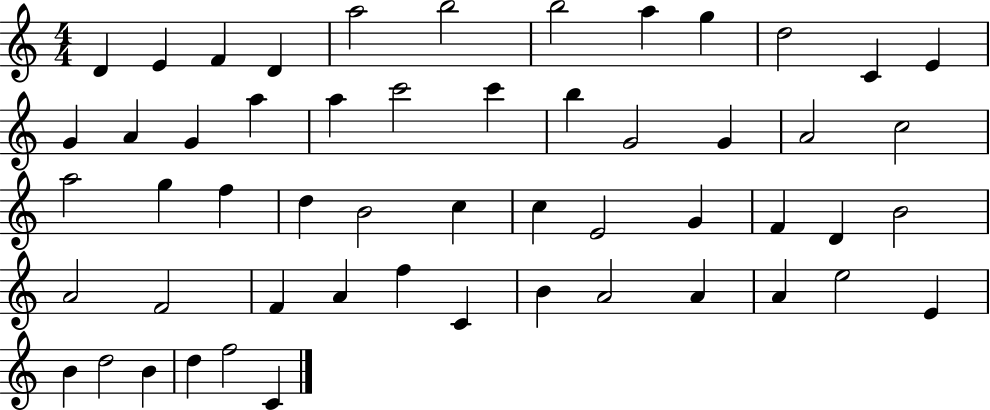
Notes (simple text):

D4/q E4/q F4/q D4/q A5/h B5/h B5/h A5/q G5/q D5/h C4/q E4/q G4/q A4/q G4/q A5/q A5/q C6/h C6/q B5/q G4/h G4/q A4/h C5/h A5/h G5/q F5/q D5/q B4/h C5/q C5/q E4/h G4/q F4/q D4/q B4/h A4/h F4/h F4/q A4/q F5/q C4/q B4/q A4/h A4/q A4/q E5/h E4/q B4/q D5/h B4/q D5/q F5/h C4/q